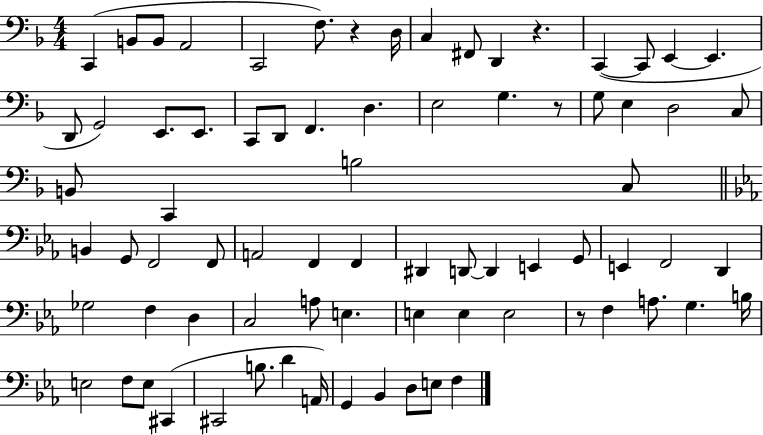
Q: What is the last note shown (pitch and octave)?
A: F3